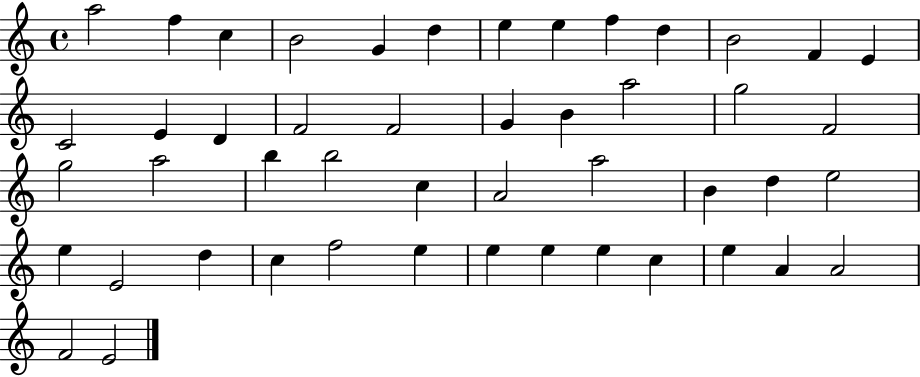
X:1
T:
M:C
L:1/8
K:C
a4 f2 c2 | B4 G2 d2 | e2 e2 f2 d2 | B4 F2 E2 |
C4 E2 D2 | F4 F4 | G2 B2 a4 | g4 F4 |
g4 a4 | b2 b4 c2 | A4 a4 | B2 d2 e4 |
e2 E4 d2 | c2 f4 e2 | e2 e2 e2 c2 | e2 A2 A4 |
F4 E4 |]